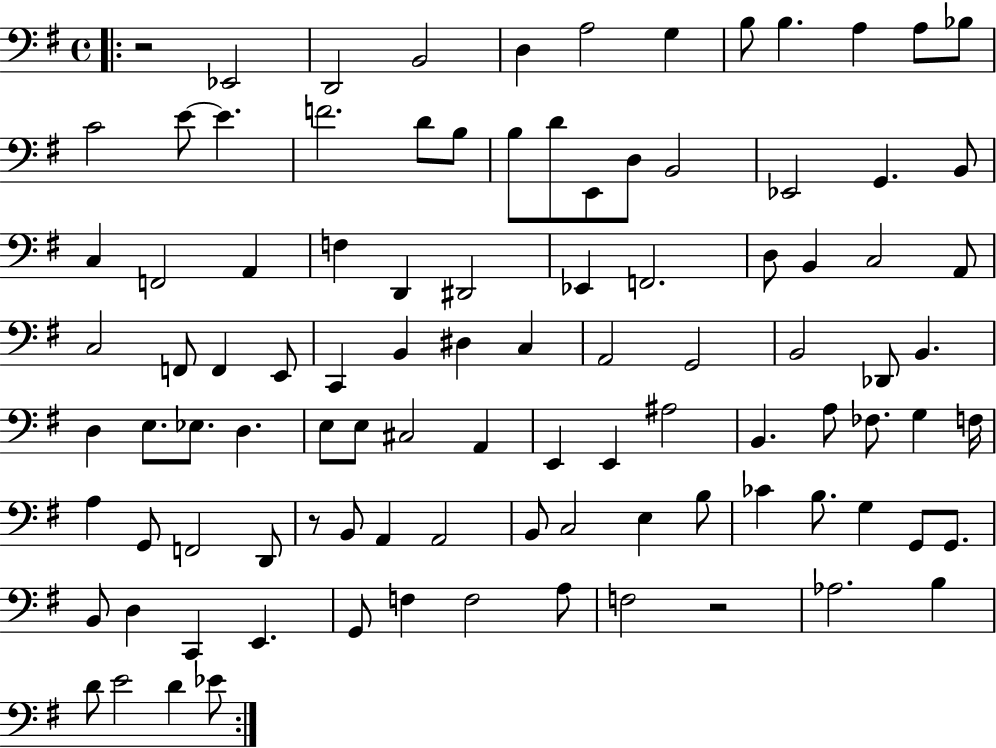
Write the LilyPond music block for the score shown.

{
  \clef bass
  \time 4/4
  \defaultTimeSignature
  \key g \major
  \repeat volta 2 { \bar ".|:" r2 ees,2 | d,2 b,2 | d4 a2 g4 | b8 b4. a4 a8 bes8 | \break c'2 e'8~ e'4. | f'2. d'8 b8 | b8 d'8 e,8 d8 b,2 | ees,2 g,4. b,8 | \break c4 f,2 a,4 | f4 d,4 dis,2 | ees,4 f,2. | d8 b,4 c2 a,8 | \break c2 f,8 f,4 e,8 | c,4 b,4 dis4 c4 | a,2 g,2 | b,2 des,8 b,4. | \break d4 e8. ees8. d4. | e8 e8 cis2 a,4 | e,4 e,4 ais2 | b,4. a8 fes8. g4 f16 | \break a4 g,8 f,2 d,8 | r8 b,8 a,4 a,2 | b,8 c2 e4 b8 | ces'4 b8. g4 g,8 g,8. | \break b,8 d4 c,4 e,4. | g,8 f4 f2 a8 | f2 r2 | aes2. b4 | \break d'8 e'2 d'4 ees'8 | }
}